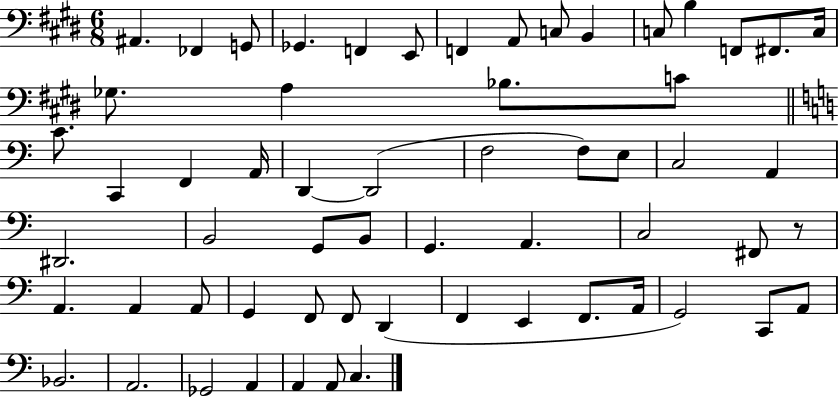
{
  \clef bass
  \numericTimeSignature
  \time 6/8
  \key e \major
  ais,4. fes,4 g,8 | ges,4. f,4 e,8 | f,4 a,8 c8 b,4 | c8 b4 f,8 fis,8. c16 | \break ges8. a4 bes8. c'8 | \bar "||" \break \key a \minor c'8. c,4 f,4 a,16 | d,4~ d,2( | f2 f8) e8 | c2 a,4 | \break dis,2. | b,2 g,8 b,8 | g,4. a,4. | c2 fis,8 r8 | \break a,4. a,4 a,8 | g,4 f,8 f,8 d,4( | f,4 e,4 f,8. a,16 | g,2) c,8 a,8 | \break bes,2. | a,2. | ges,2 a,4 | a,4 a,8 c4. | \break \bar "|."
}